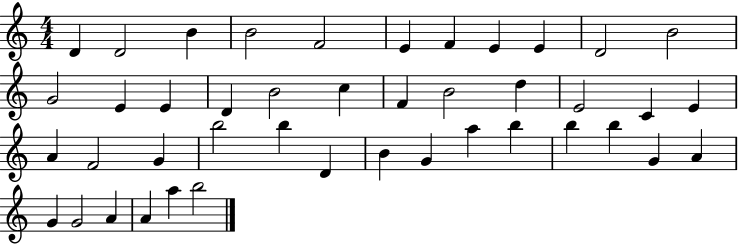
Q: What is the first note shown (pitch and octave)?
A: D4